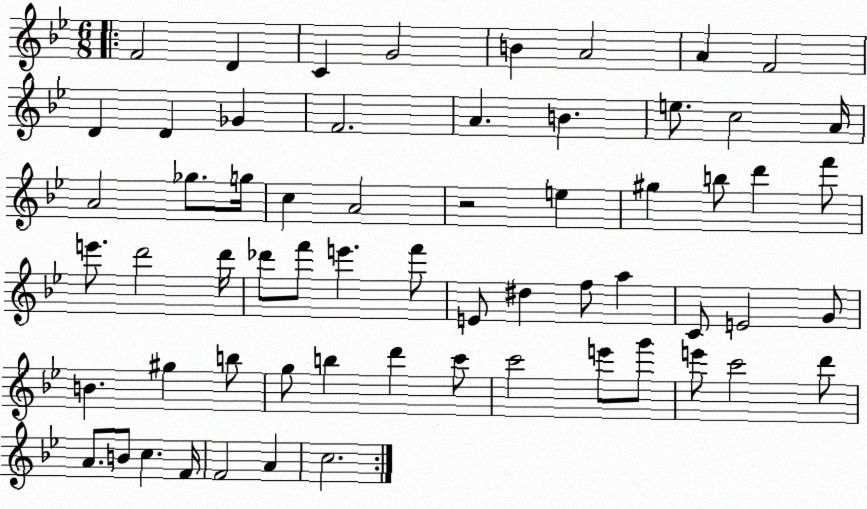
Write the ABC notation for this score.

X:1
T:
M:6/8
L:1/8
K:Bb
|: F4 D2 | C2 G4 | =B2 A4 | A2 F4 |
D2 D2 _G2 | F6 | A3 =B3 | =e3/2 c4 A/2 |
A4 _g3/2 =g/2 | c2 A4 | z4 =e2 | ^g2 =b d'2 f' |
=e'3/2 d'4 d'/2 | _d' f' =e'3 f' | =E ^d2 f a2 | C =E4 G |
=B3 ^g2 =b | g =b2 d'2 c' | c'4 =e' g' | =e' c'4 d' |
A3/2 =B c3 F/2 | F4 A2 | c6 :|